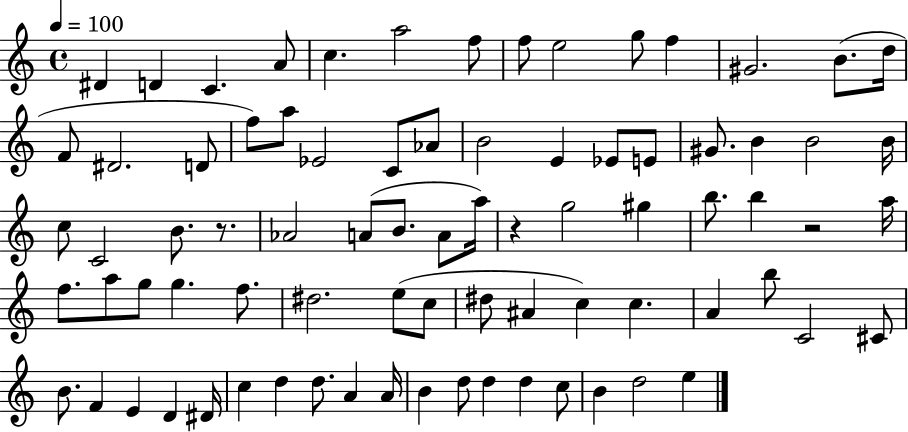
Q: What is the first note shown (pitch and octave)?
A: D#4